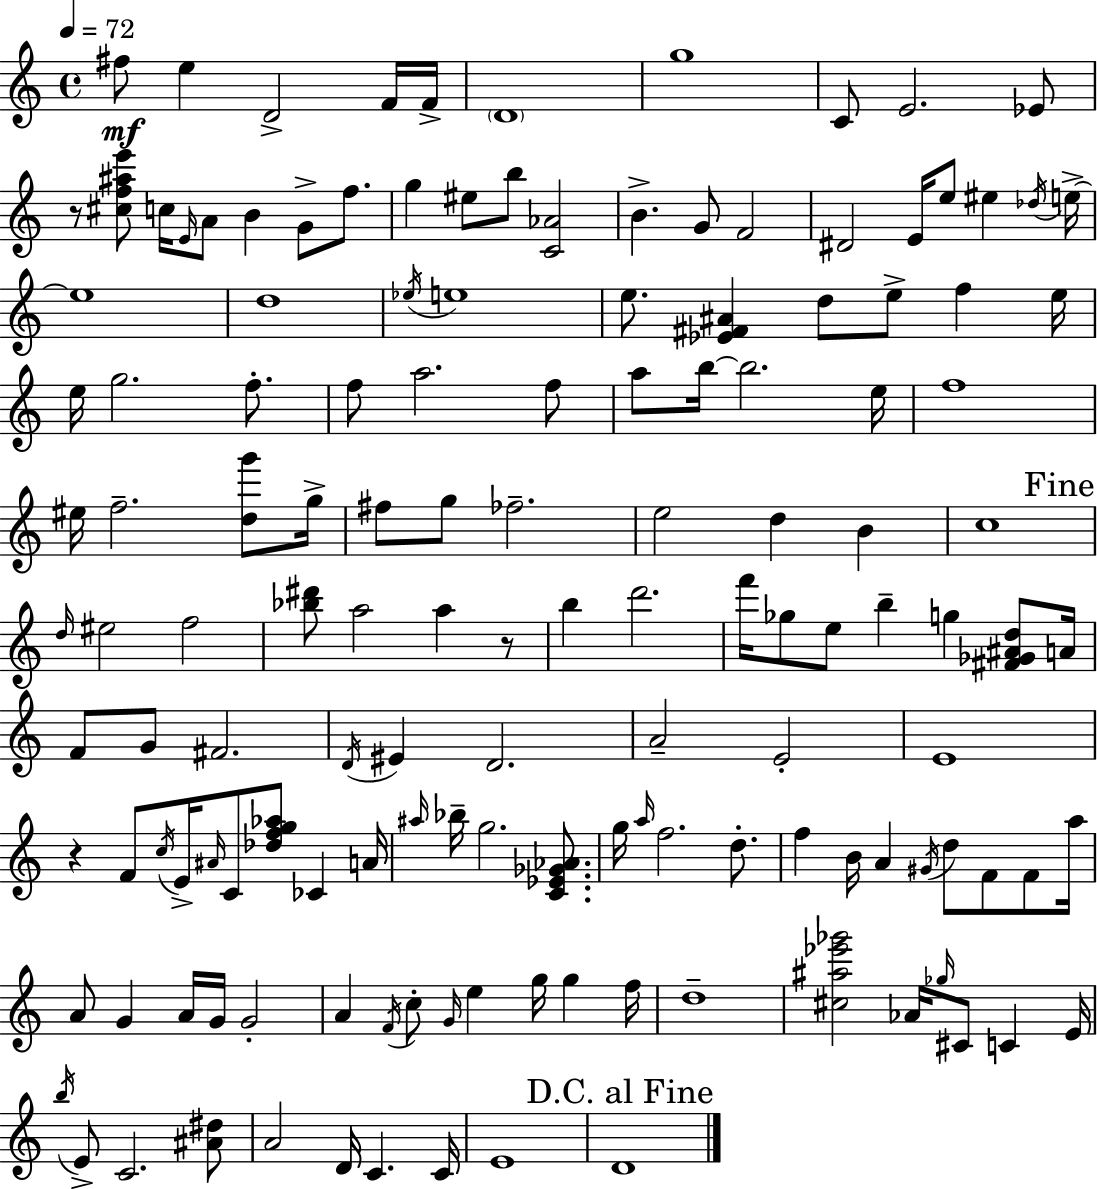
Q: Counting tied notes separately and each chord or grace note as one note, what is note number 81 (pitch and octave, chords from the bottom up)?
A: D4